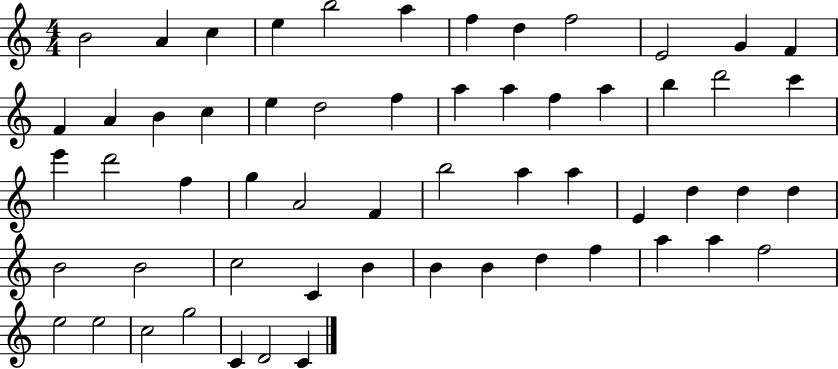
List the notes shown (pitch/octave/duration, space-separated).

B4/h A4/q C5/q E5/q B5/h A5/q F5/q D5/q F5/h E4/h G4/q F4/q F4/q A4/q B4/q C5/q E5/q D5/h F5/q A5/q A5/q F5/q A5/q B5/q D6/h C6/q E6/q D6/h F5/q G5/q A4/h F4/q B5/h A5/q A5/q E4/q D5/q D5/q D5/q B4/h B4/h C5/h C4/q B4/q B4/q B4/q D5/q F5/q A5/q A5/q F5/h E5/h E5/h C5/h G5/h C4/q D4/h C4/q